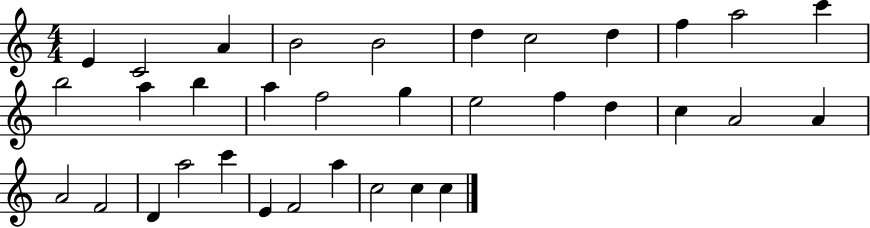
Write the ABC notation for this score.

X:1
T:
M:4/4
L:1/8
K:C
E2 C4 A2 | B4 B4 | d2 c4 d2 | f2 a4 c'2 |
b4 a2 b2 | a2 f4 g2 | e4 f2 d2 | c2 A4 A2 |
A4 F4 | D2 a4 c'2 | E2 F4 a2 | c4 c2 c2 |]